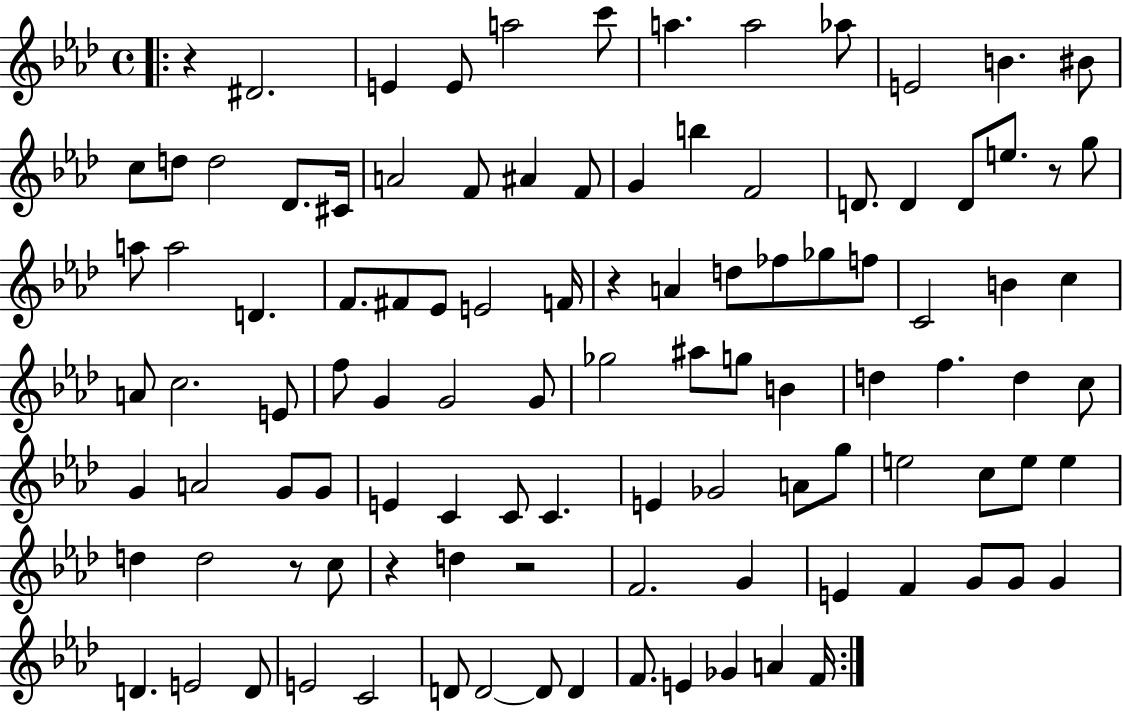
R/q D#4/h. E4/q E4/e A5/h C6/e A5/q. A5/h Ab5/e E4/h B4/q. B#4/e C5/e D5/e D5/h Db4/e. C#4/s A4/h F4/e A#4/q F4/e G4/q B5/q F4/h D4/e. D4/q D4/e E5/e. R/e G5/e A5/e A5/h D4/q. F4/e. F#4/e Eb4/e E4/h F4/s R/q A4/q D5/e Fb5/e Gb5/e F5/e C4/h B4/q C5/q A4/e C5/h. E4/e F5/e G4/q G4/h G4/e Gb5/h A#5/e G5/e B4/q D5/q F5/q. D5/q C5/e G4/q A4/h G4/e G4/e E4/q C4/q C4/e C4/q. E4/q Gb4/h A4/e G5/e E5/h C5/e E5/e E5/q D5/q D5/h R/e C5/e R/q D5/q R/h F4/h. G4/q E4/q F4/q G4/e G4/e G4/q D4/q. E4/h D4/e E4/h C4/h D4/e D4/h D4/e D4/q F4/e. E4/q Gb4/q A4/q F4/s